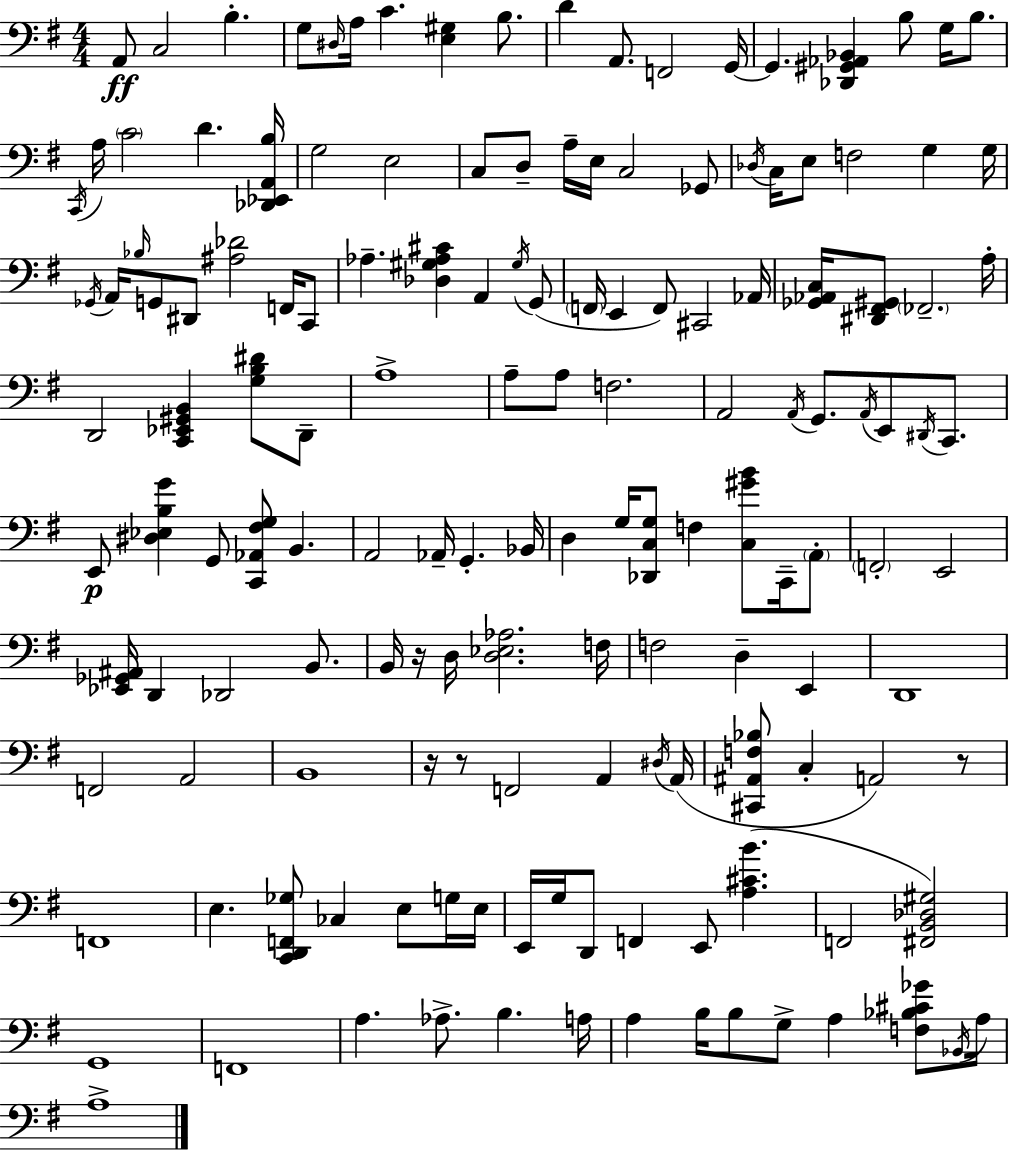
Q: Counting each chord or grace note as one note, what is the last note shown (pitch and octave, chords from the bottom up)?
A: A3